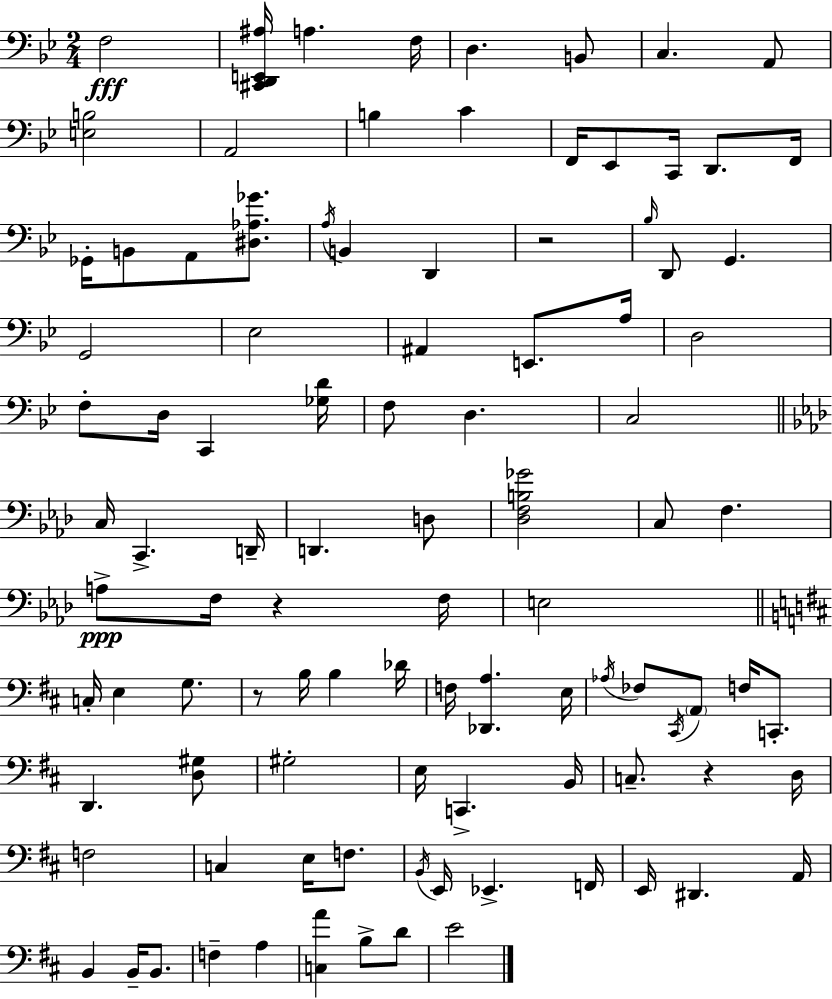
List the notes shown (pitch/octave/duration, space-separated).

F3/h [C#2,D2,E2,A#3]/s A3/q. F3/s D3/q. B2/e C3/q. A2/e [E3,B3]/h A2/h B3/q C4/q F2/s Eb2/e C2/s D2/e. F2/s Gb2/s B2/e A2/e [D#3,Ab3,Gb4]/e. {A3/s} B2/q D2/q R/h {Bb3/s} D2/e G2/q. G2/h Eb3/h A#2/q E2/e. A3/s D3/h F3/e D3/s C2/q [Gb3,D4]/s F3/e D3/q. C3/h C3/s C2/q. D2/s D2/q. D3/e [Db3,F3,B3,Gb4]/h C3/e F3/q. A3/e F3/s R/q F3/s E3/h C3/s E3/q G3/e. R/e B3/s B3/q Db4/s F3/s [Db2,A3]/q. E3/s {Ab3/s} Fb3/e {C#2/s} A2/e F3/s C2/e. D2/q. [D3,G#3]/e G#3/h E3/s C2/q. B2/s C3/e. R/q D3/s F3/h C3/q E3/s F3/e. {B2/s} E2/s Eb2/q. F2/s E2/s D#2/q. A2/s B2/q B2/s B2/e. F3/q A3/q [C3,A4]/q B3/e D4/e E4/h